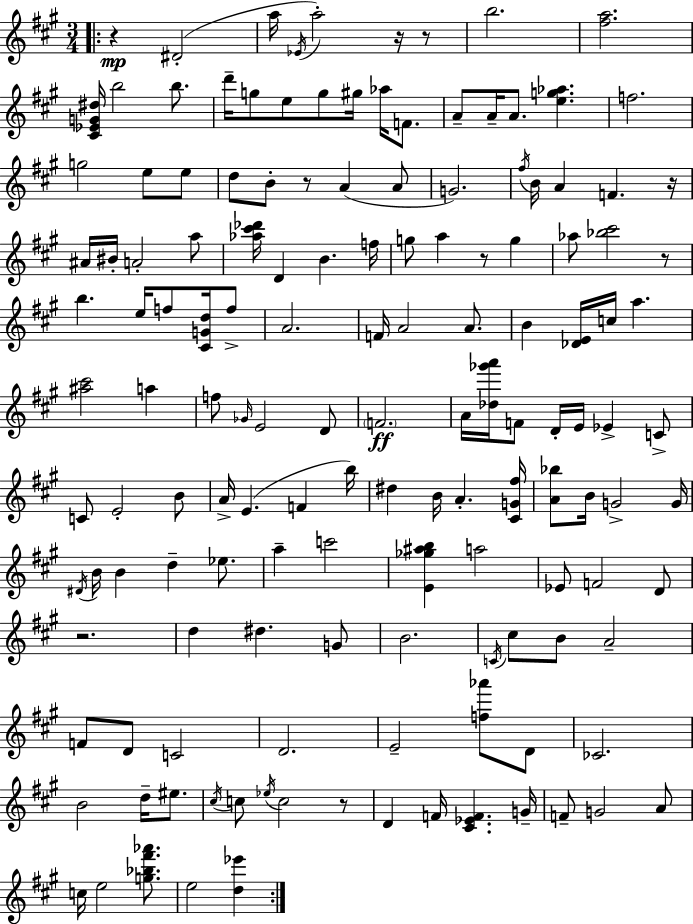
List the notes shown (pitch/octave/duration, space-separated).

R/q D#4/h A5/s {Eb4/s} A5/h R/s R/e B5/h. [F#5,A5]/h. [C#4,Eb4,G4,D#5]/s B5/h B5/e. D6/s G5/e E5/e G5/e G#5/s Ab5/s F4/e. A4/e A4/s A4/e. [E5,G5,Ab5]/q. F5/h. G5/h E5/e E5/e D5/e B4/e R/e A4/q A4/e G4/h. {F#5/s} B4/s A4/q F4/q. R/s A#4/s B#4/s A4/h A5/e [Ab5,C#6,Db6]/s D4/q B4/q. F5/s G5/e A5/q R/e G5/q Ab5/e [Bb5,C#6]/h R/e B5/q. E5/s F5/e [C#4,G4,D5]/s F5/e A4/h. F4/s A4/h A4/e. B4/q [Db4,E4]/s C5/s A5/q. [A#5,C#6]/h A5/q F5/e {Gb4/s} E4/h D4/e F4/h. A4/s [Db5,Gb6,A6]/s F4/e D4/s E4/s Eb4/q C4/e C4/e E4/h B4/e A4/s E4/q. F4/q B5/s D#5/q B4/s A4/q. [C#4,G4,F#5]/s [A4,Bb5]/e B4/s G4/h G4/s {D#4/s} B4/s B4/q D5/q Eb5/e. A5/q C6/h [E4,Gb5,A#5,B5]/q A5/h Eb4/e F4/h D4/e R/h. D5/q D#5/q. G4/e B4/h. {C4/s} C#5/e B4/e A4/h F4/e D4/e C4/h D4/h. E4/h [F5,Ab6]/e D4/e Cb4/h. B4/h D5/s E#5/e. {C#5/s} C5/e {Eb5/s} C5/h R/e D4/q F4/s [C#4,Eb4,F4]/q. G4/s F4/e G4/h A4/e C5/s E5/h [G5,Bb5,F#6,Ab6]/e. E5/h [D5,Eb6]/q